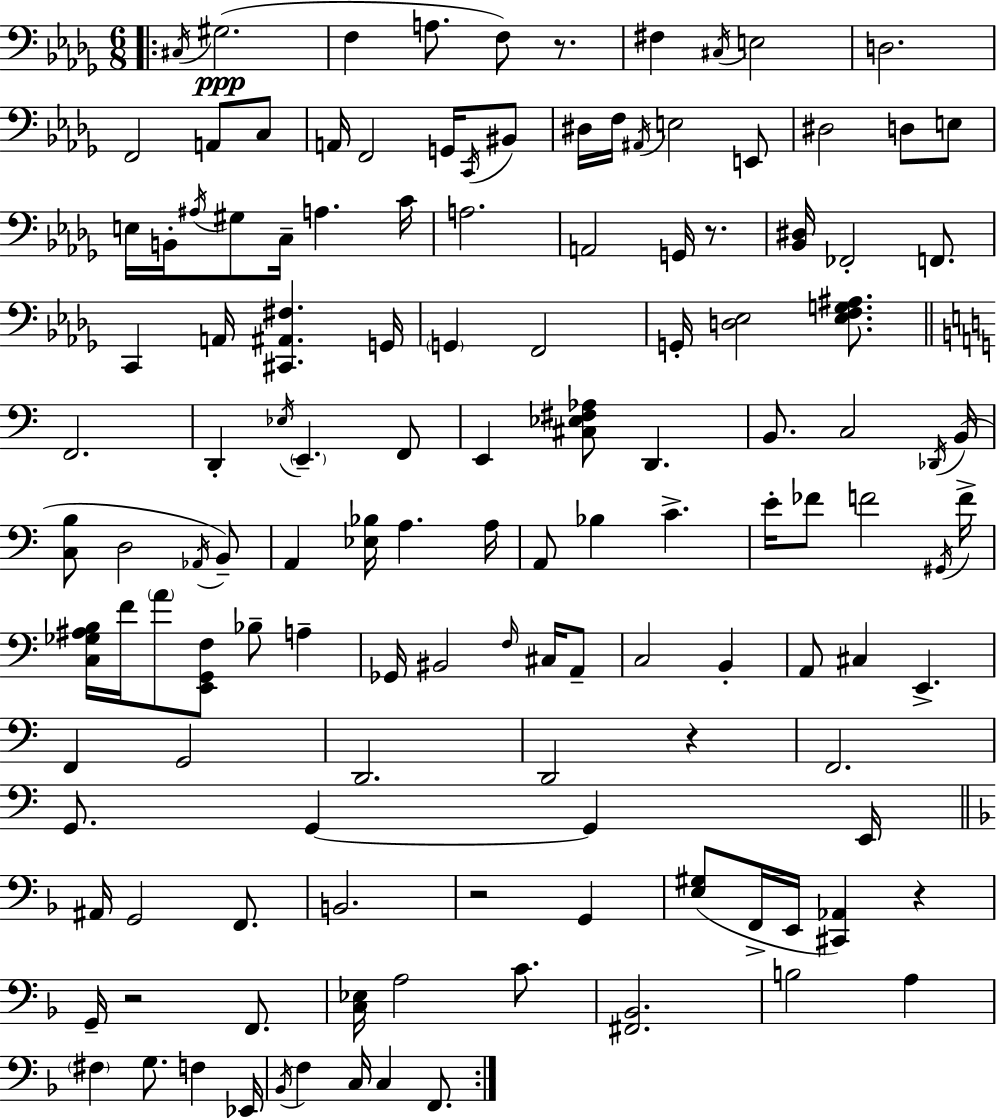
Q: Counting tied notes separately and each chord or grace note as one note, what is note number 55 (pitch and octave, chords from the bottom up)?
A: D2